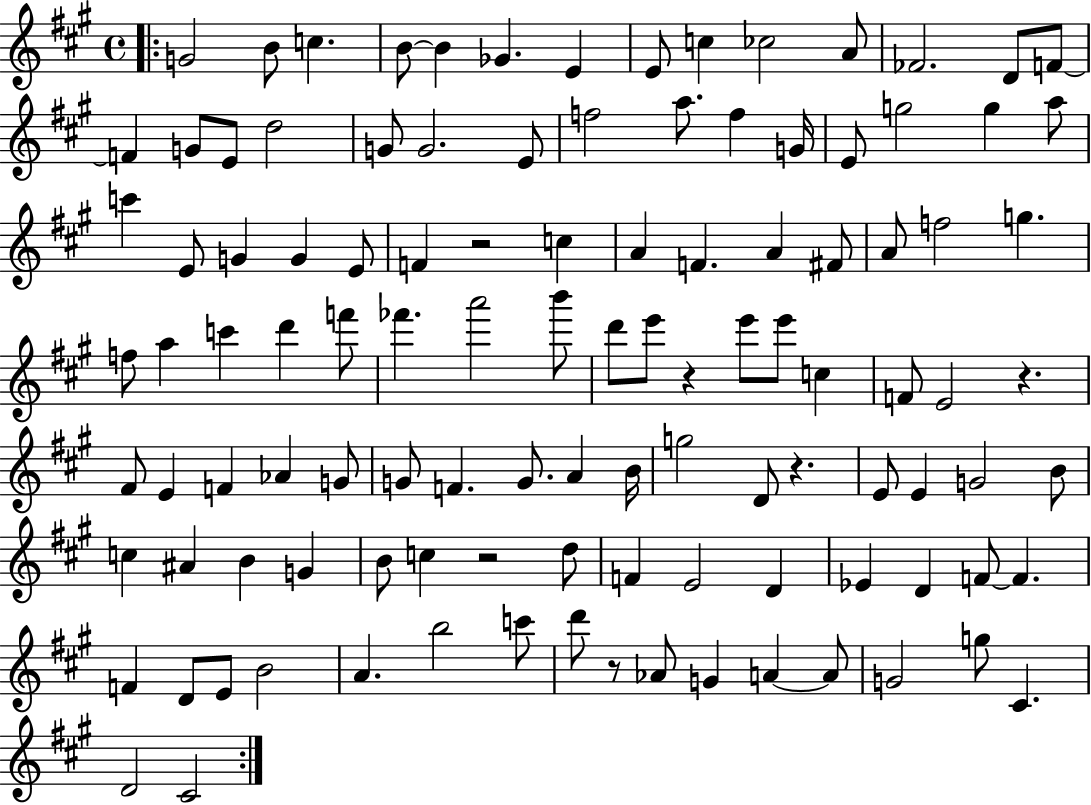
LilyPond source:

{
  \clef treble
  \time 4/4
  \defaultTimeSignature
  \key a \major
  \repeat volta 2 { \bar ".|:" g'2 b'8 c''4. | b'8~ b'4 ges'4. e'4 | e'8 c''4 ces''2 a'8 | fes'2. d'8 f'8~ | \break f'4 g'8 e'8 d''2 | g'8 g'2. e'8 | f''2 a''8. f''4 g'16 | e'8 g''2 g''4 a''8 | \break c'''4 e'8 g'4 g'4 e'8 | f'4 r2 c''4 | a'4 f'4. a'4 fis'8 | a'8 f''2 g''4. | \break f''8 a''4 c'''4 d'''4 f'''8 | fes'''4. a'''2 b'''8 | d'''8 e'''8 r4 e'''8 e'''8 c''4 | f'8 e'2 r4. | \break fis'8 e'4 f'4 aes'4 g'8 | g'8 f'4. g'8. a'4 b'16 | g''2 d'8 r4. | e'8 e'4 g'2 b'8 | \break c''4 ais'4 b'4 g'4 | b'8 c''4 r2 d''8 | f'4 e'2 d'4 | ees'4 d'4 f'8~ f'4. | \break f'4 d'8 e'8 b'2 | a'4. b''2 c'''8 | d'''8 r8 aes'8 g'4 a'4~ a'8 | g'2 g''8 cis'4. | \break d'2 cis'2 | }
}